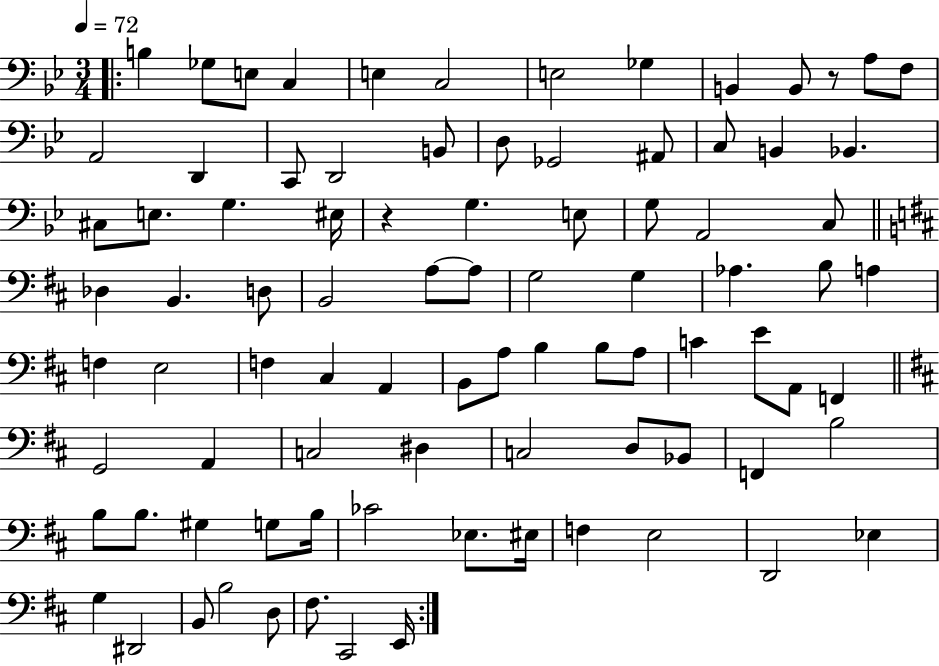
B3/q Gb3/e E3/e C3/q E3/q C3/h E3/h Gb3/q B2/q B2/e R/e A3/e F3/e A2/h D2/q C2/e D2/h B2/e D3/e Gb2/h A#2/e C3/e B2/q Bb2/q. C#3/e E3/e. G3/q. E#3/s R/q G3/q. E3/e G3/e A2/h C3/e Db3/q B2/q. D3/e B2/h A3/e A3/e G3/h G3/q Ab3/q. B3/e A3/q F3/q E3/h F3/q C#3/q A2/q B2/e A3/e B3/q B3/e A3/e C4/q E4/e A2/e F2/q G2/h A2/q C3/h D#3/q C3/h D3/e Bb2/e F2/q B3/h B3/e B3/e. G#3/q G3/e B3/s Cb4/h Eb3/e. E#3/s F3/q E3/h D2/h Eb3/q G3/q D#2/h B2/e B3/h D3/e F#3/e. C#2/h E2/s